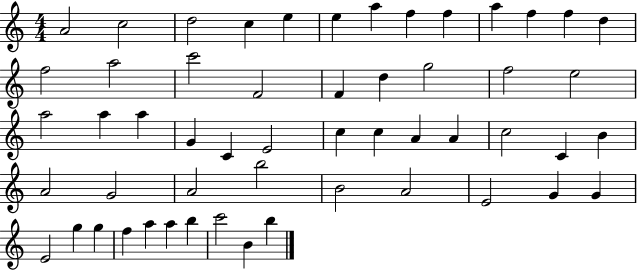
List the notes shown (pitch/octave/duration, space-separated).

A4/h C5/h D5/h C5/q E5/q E5/q A5/q F5/q F5/q A5/q F5/q F5/q D5/q F5/h A5/h C6/h F4/h F4/q D5/q G5/h F5/h E5/h A5/h A5/q A5/q G4/q C4/q E4/h C5/q C5/q A4/q A4/q C5/h C4/q B4/q A4/h G4/h A4/h B5/h B4/h A4/h E4/h G4/q G4/q E4/h G5/q G5/q F5/q A5/q A5/q B5/q C6/h B4/q B5/q